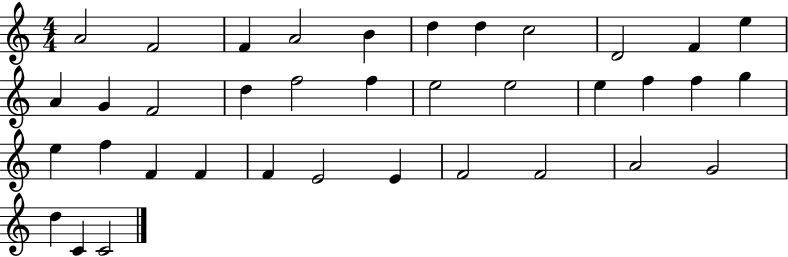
X:1
T:
M:4/4
L:1/8
K:C
A4 F4 | F2 A4 B2 | d2 d2 c4 | D4 F2 e2 |
A2 G2 F4 | d2 f4 f2 | e4 e4 | e2 f2 f2 g2 |
e2 f2 F2 F2 | F2 E4 E2 | F4 F4 | A4 G4 |
d2 C2 C4 |]